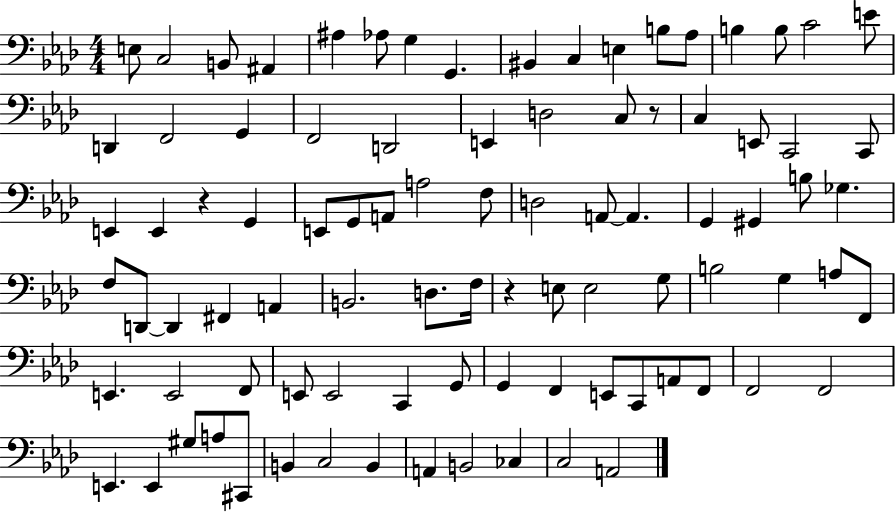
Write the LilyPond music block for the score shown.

{
  \clef bass
  \numericTimeSignature
  \time 4/4
  \key aes \major
  e8 c2 b,8 ais,4 | ais4 aes8 g4 g,4. | bis,4 c4 e4 b8 aes8 | b4 b8 c'2 e'8 | \break d,4 f,2 g,4 | f,2 d,2 | e,4 d2 c8 r8 | c4 e,8 c,2 c,8 | \break e,4 e,4 r4 g,4 | e,8 g,8 a,8 a2 f8 | d2 a,8~ a,4. | g,4 gis,4 b8 ges4. | \break f8 d,8~ d,4 fis,4 a,4 | b,2. d8. f16 | r4 e8 e2 g8 | b2 g4 a8 f,8 | \break e,4. e,2 f,8 | e,8 e,2 c,4 g,8 | g,4 f,4 e,8 c,8 a,8 f,8 | f,2 f,2 | \break e,4. e,4 gis8 a8 cis,8 | b,4 c2 b,4 | a,4 b,2 ces4 | c2 a,2 | \break \bar "|."
}